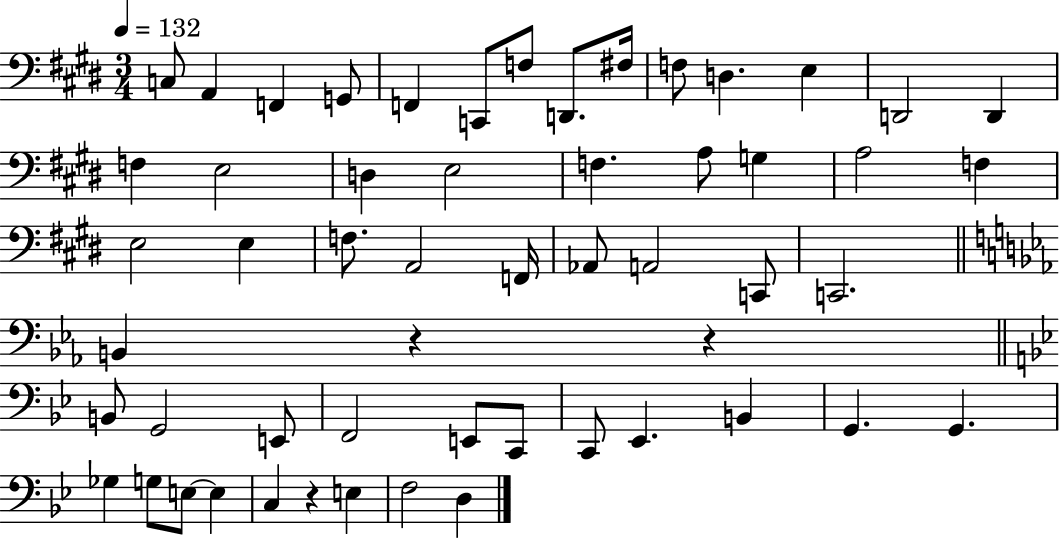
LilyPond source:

{
  \clef bass
  \numericTimeSignature
  \time 3/4
  \key e \major
  \tempo 4 = 132
  c8 a,4 f,4 g,8 | f,4 c,8 f8 d,8. fis16 | f8 d4. e4 | d,2 d,4 | \break f4 e2 | d4 e2 | f4. a8 g4 | a2 f4 | \break e2 e4 | f8. a,2 f,16 | aes,8 a,2 c,8 | c,2. | \break \bar "||" \break \key ees \major b,4 r4 r4 | \bar "||" \break \key g \minor b,8 g,2 e,8 | f,2 e,8 c,8 | c,8 ees,4. b,4 | g,4. g,4. | \break ges4 g8 e8~ e4 | c4 r4 e4 | f2 d4 | \bar "|."
}